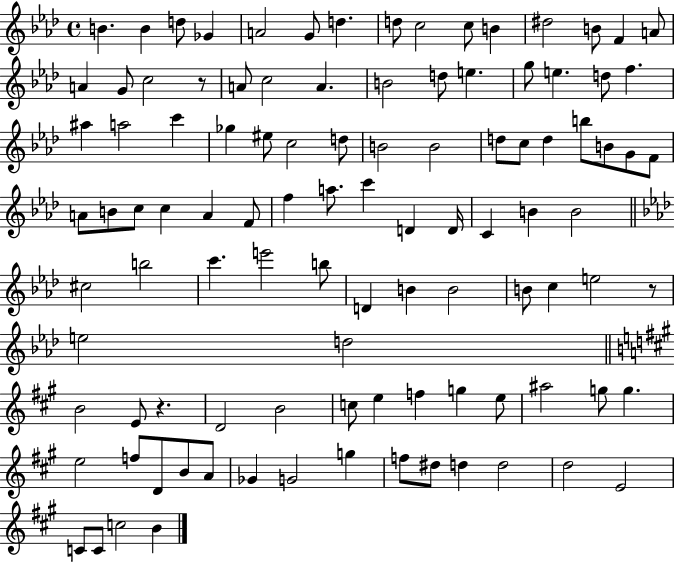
{
  \clef treble
  \time 4/4
  \defaultTimeSignature
  \key aes \major
  b'4. b'4 d''8 ges'4 | a'2 g'8 d''4. | d''8 c''2 c''8 b'4 | dis''2 b'8 f'4 a'8 | \break a'4 g'8 c''2 r8 | a'8 c''2 a'4. | b'2 d''8 e''4. | g''8 e''4. d''8 f''4. | \break ais''4 a''2 c'''4 | ges''4 eis''8 c''2 d''8 | b'2 b'2 | d''8 c''8 d''4 b''8 b'8 g'8 f'8 | \break a'8 b'8 c''8 c''4 a'4 f'8 | f''4 a''8. c'''4 d'4 d'16 | c'4 b'4 b'2 | \bar "||" \break \key aes \major cis''2 b''2 | c'''4. e'''2 b''8 | d'4 b'4 b'2 | b'8 c''4 e''2 r8 | \break e''2 d''2 | \bar "||" \break \key a \major b'2 e'8 r4. | d'2 b'2 | c''8 e''4 f''4 g''4 e''8 | ais''2 g''8 g''4. | \break e''2 f''8 d'8 b'8 a'8 | ges'4 g'2 g''4 | f''8 dis''8 d''4 d''2 | d''2 e'2 | \break c'8 c'8 c''2 b'4 | \bar "|."
}